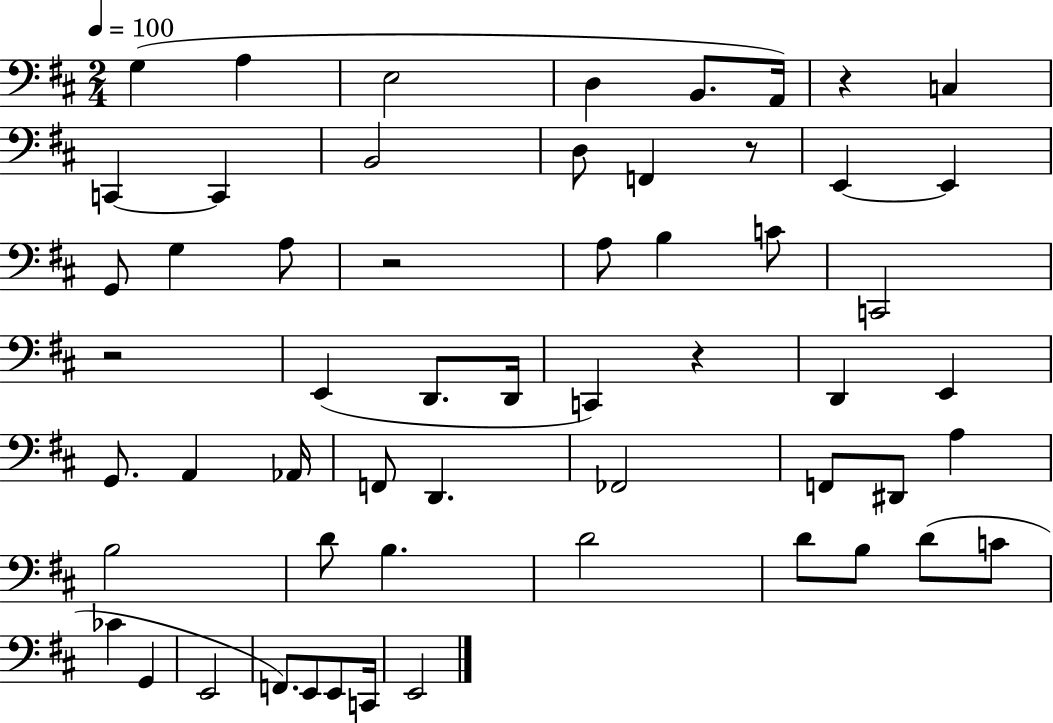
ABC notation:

X:1
T:
M:2/4
L:1/8
Q:1/4=100
K:D clef=bass
(G,2 A,2 | E,4 | D,2 B,,3/2 A,,/2) | z2 =C,2 |
=C,,2- =C,,2 | B,,4 | D, =F,,2 z | E,,2- E,,2 |
G,, G,2 A, | z4 | A, B,2 =C | =C,,4 |
z4 | (E,,2 D,,3/2 D,,/2 | =C,,2) z2 | D,,2 E,,2 |
G,,3/2 A,,2 _A,,/2 | =F,, D,,3 | _F,,4 | =F,, ^D,, A,2 |
B,4 | D B,3 | D4 | D B, (D =C |
_C2 G,,2 | E,,4 | =F,,3/2) E,, E,, =C,,/2 | E,,4 |]